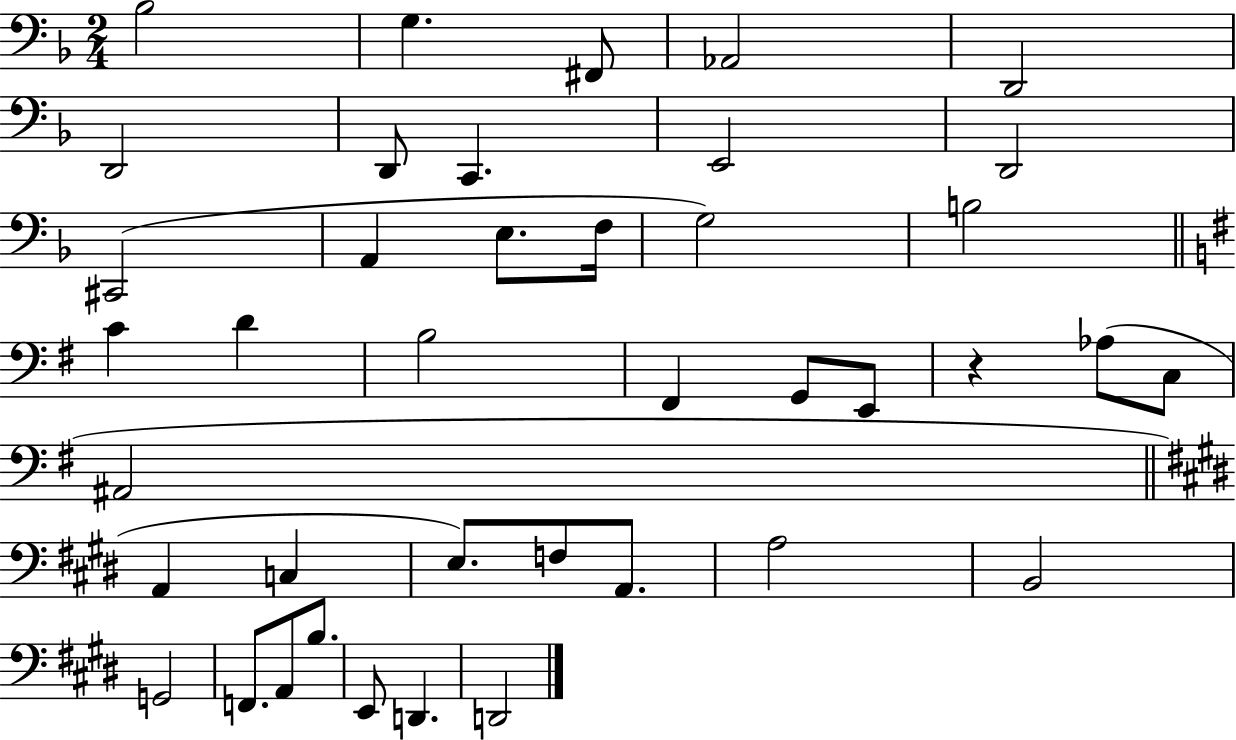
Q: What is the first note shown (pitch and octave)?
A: Bb3